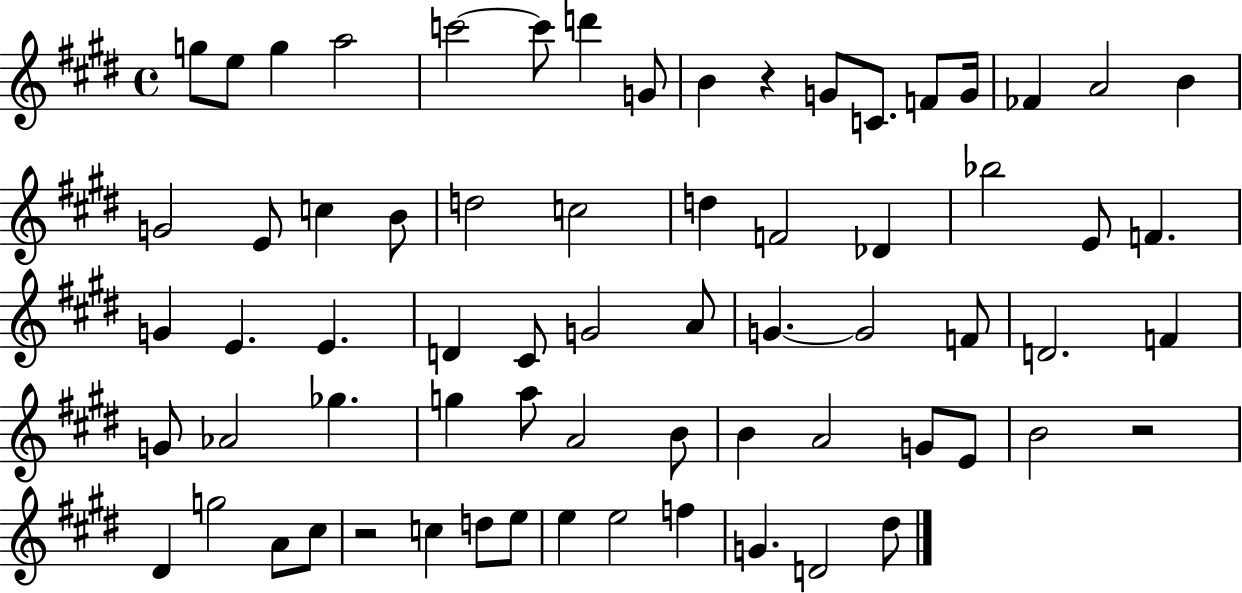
{
  \clef treble
  \time 4/4
  \defaultTimeSignature
  \key e \major
  g''8 e''8 g''4 a''2 | c'''2~ c'''8 d'''4 g'8 | b'4 r4 g'8 c'8. f'8 g'16 | fes'4 a'2 b'4 | \break g'2 e'8 c''4 b'8 | d''2 c''2 | d''4 f'2 des'4 | bes''2 e'8 f'4. | \break g'4 e'4. e'4. | d'4 cis'8 g'2 a'8 | g'4.~ g'2 f'8 | d'2. f'4 | \break g'8 aes'2 ges''4. | g''4 a''8 a'2 b'8 | b'4 a'2 g'8 e'8 | b'2 r2 | \break dis'4 g''2 a'8 cis''8 | r2 c''4 d''8 e''8 | e''4 e''2 f''4 | g'4. d'2 dis''8 | \break \bar "|."
}